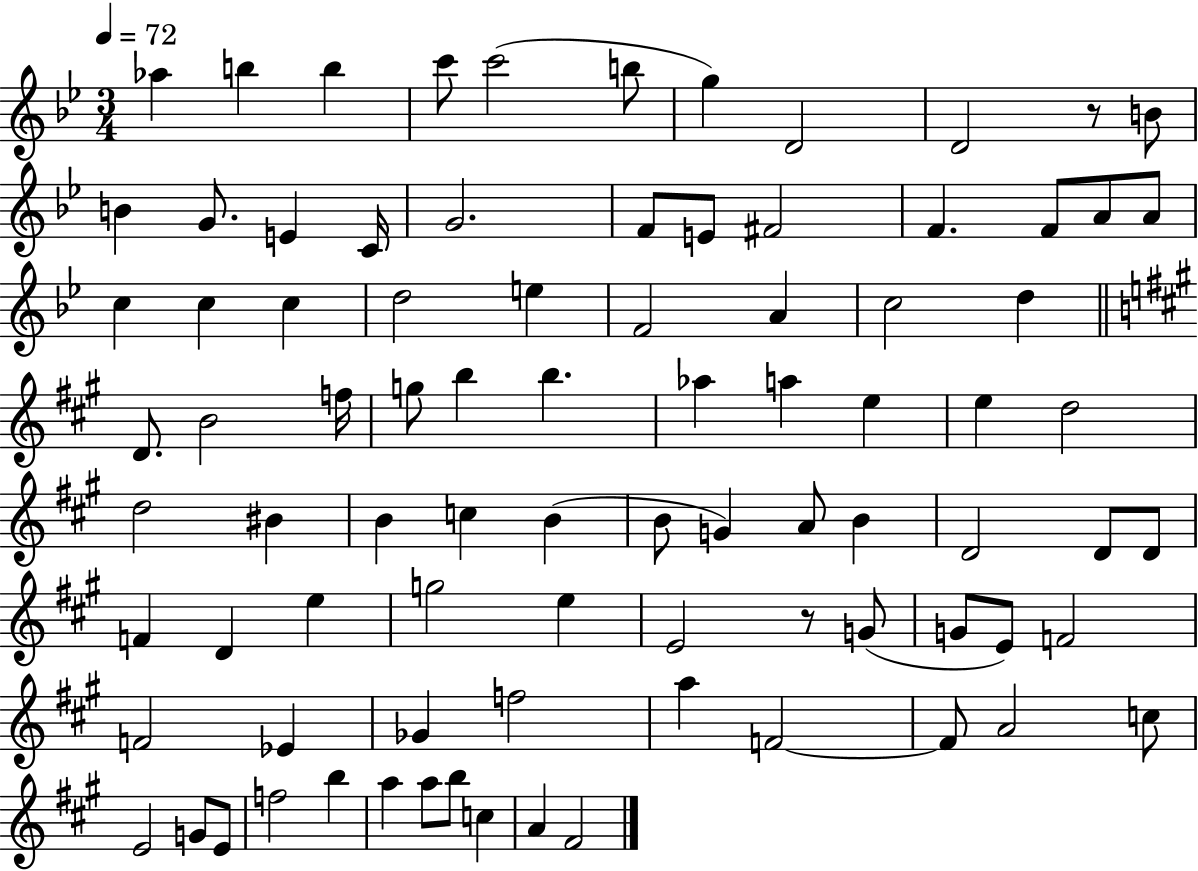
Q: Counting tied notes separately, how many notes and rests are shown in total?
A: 86